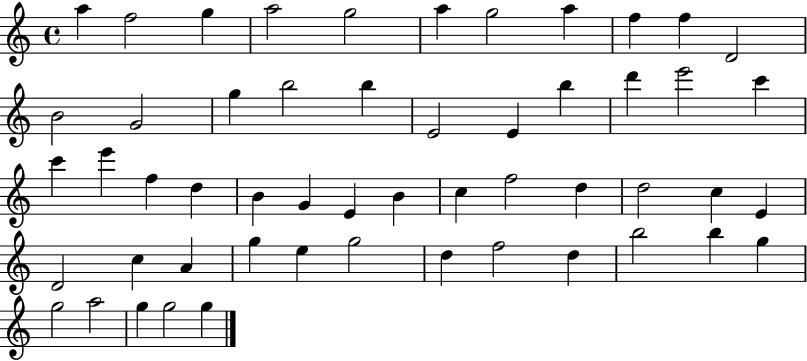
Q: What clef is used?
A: treble